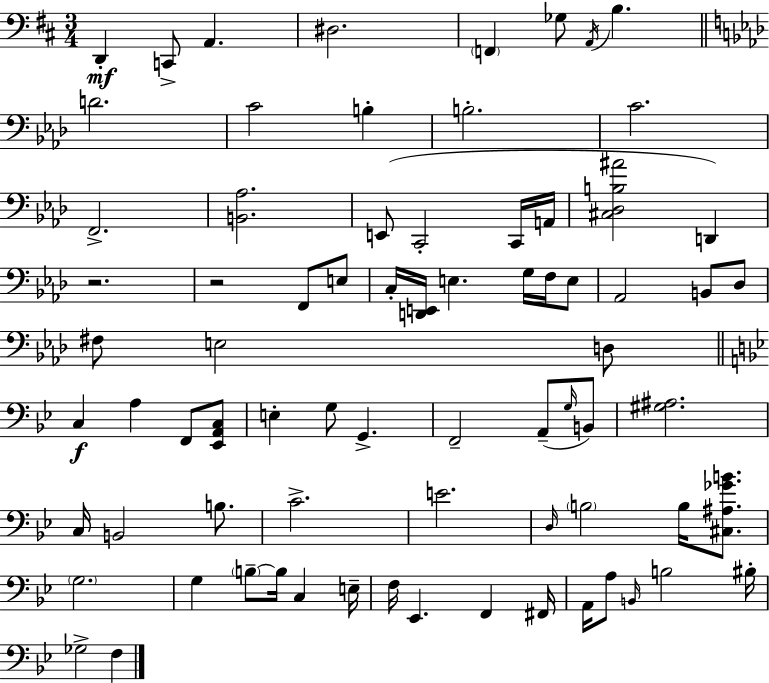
{
  \clef bass
  \numericTimeSignature
  \time 3/4
  \key d \major
  d,4-.\mf c,8-> a,4. | dis2. | \parenthesize f,4 ges8 \acciaccatura { a,16 } b4. | \bar "||" \break \key f \minor d'2. | c'2 b4-. | b2.-. | c'2. | \break f,2.-> | <b, aes>2. | e,8( c,2-. c,16 a,16 | <cis des b ais'>2 d,4) | \break r2. | r2 f,8 e8 | c16-. <d, e,>16 e4. g16 f16 e8 | aes,2 b,8 des8 | \break fis8 e2 d8 | \bar "||" \break \key g \minor c4\f a4 f,8 <ees, a, c>8 | e4-. g8 g,4.-> | f,2-- a,8--( \grace { g16 } b,8) | <gis ais>2. | \break c16 b,2 b8. | c'2.-> | e'2. | \grace { d16 } \parenthesize b2 b16 <cis ais ges' b'>8. | \break \parenthesize g2. | g4 \parenthesize b8--~ b16 c4 e16-- | f16 ees,4. f,4 fis,16 | a,16 a8 \grace { b,16 } b2 bis16-. | \break ges2-> f4 | \bar "|."
}